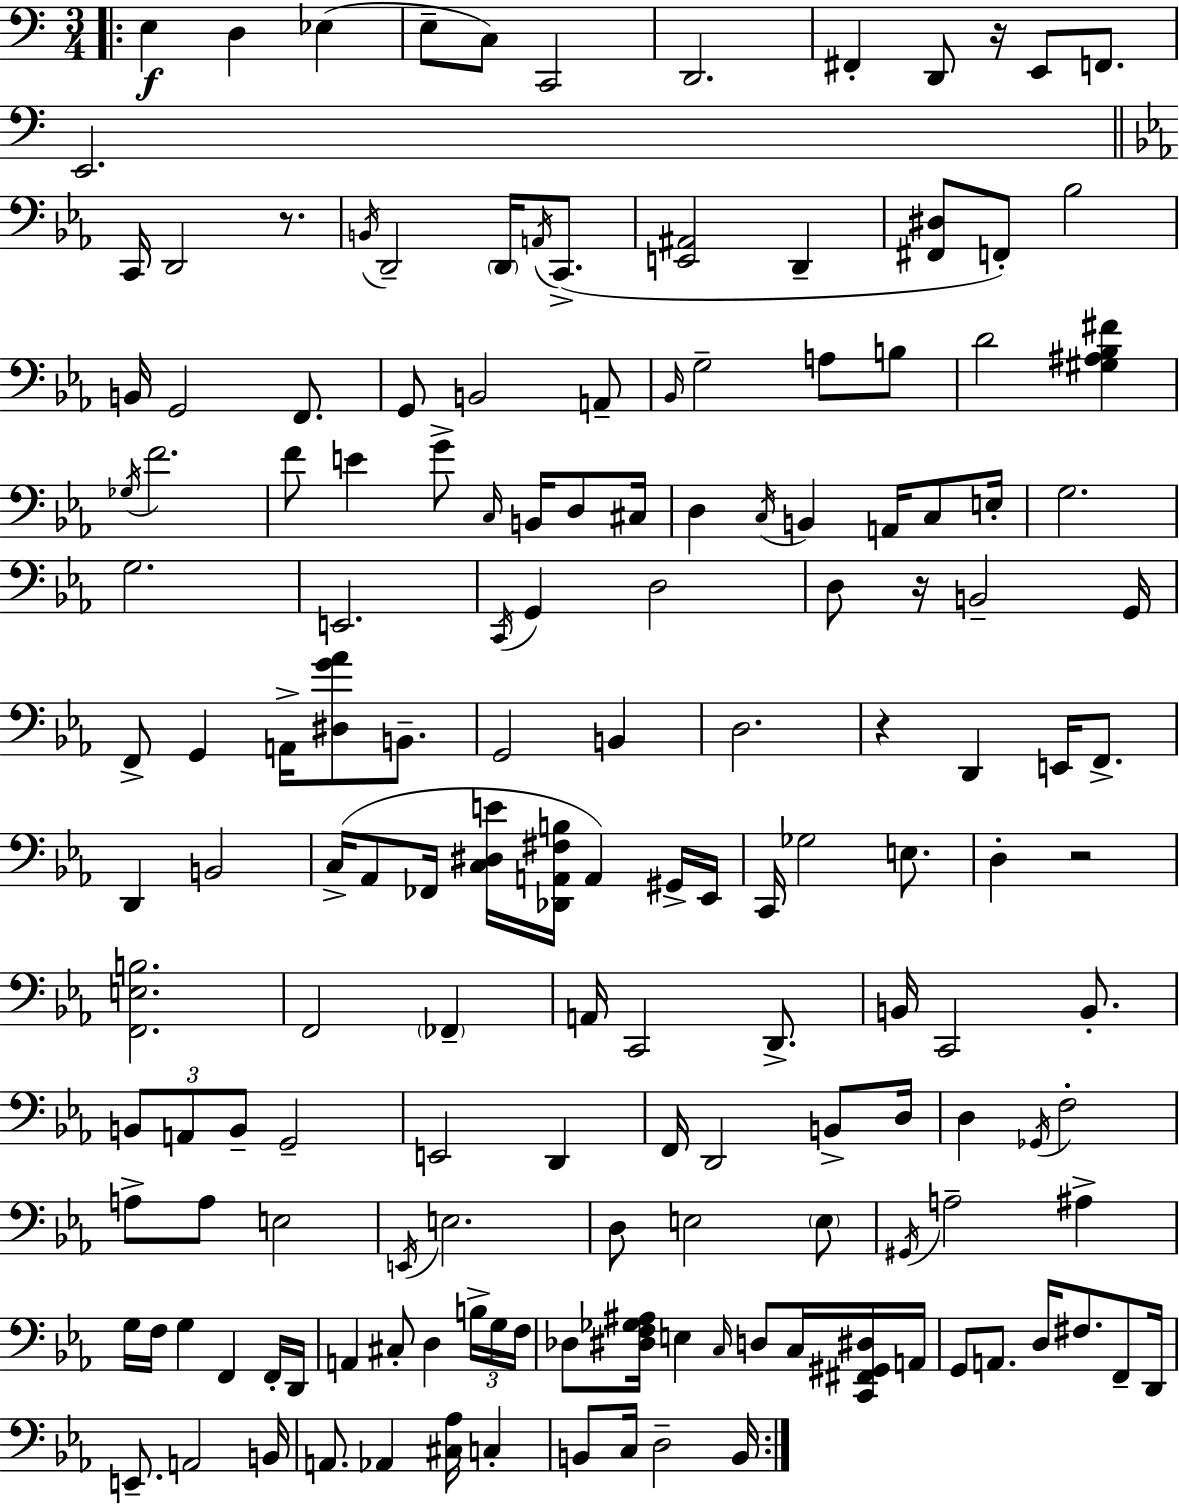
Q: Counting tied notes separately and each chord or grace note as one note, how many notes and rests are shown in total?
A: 160